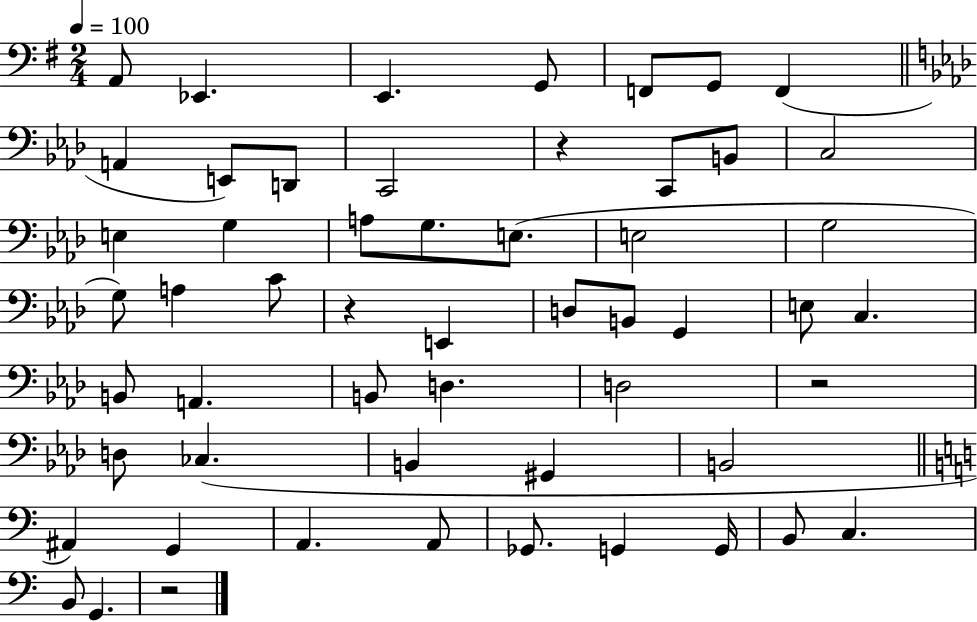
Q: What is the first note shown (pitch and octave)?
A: A2